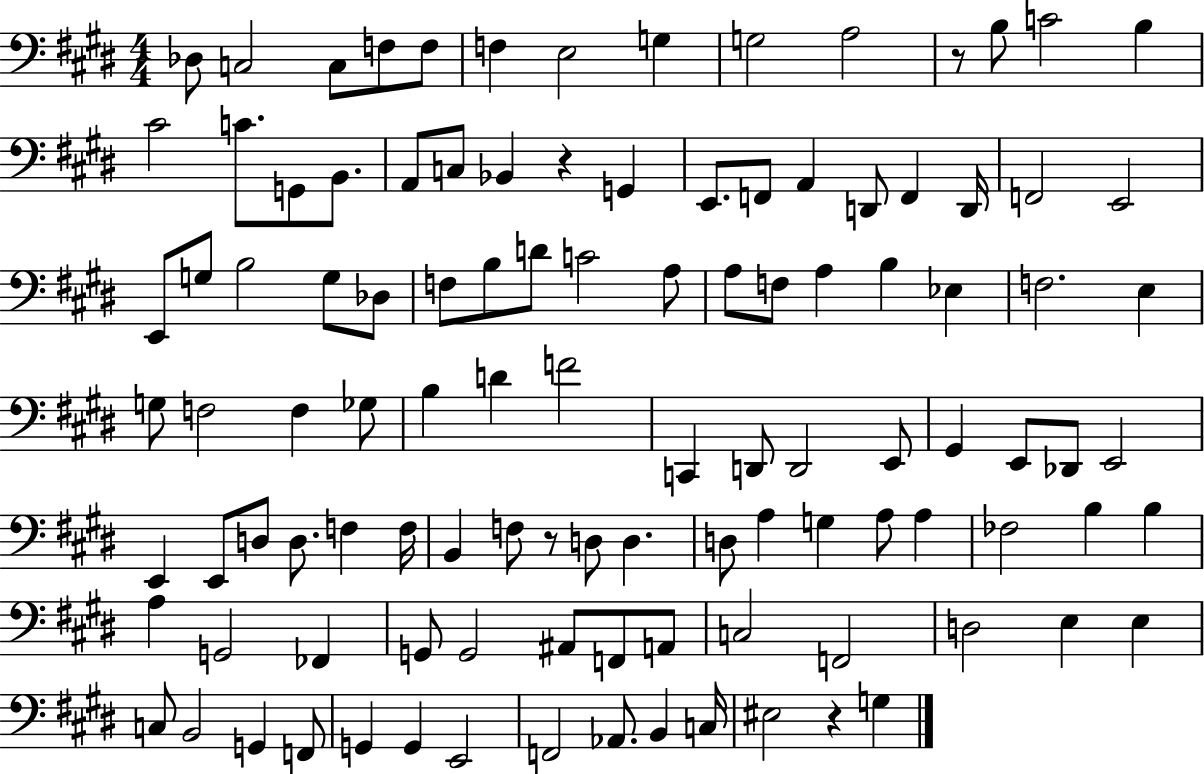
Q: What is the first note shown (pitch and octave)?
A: Db3